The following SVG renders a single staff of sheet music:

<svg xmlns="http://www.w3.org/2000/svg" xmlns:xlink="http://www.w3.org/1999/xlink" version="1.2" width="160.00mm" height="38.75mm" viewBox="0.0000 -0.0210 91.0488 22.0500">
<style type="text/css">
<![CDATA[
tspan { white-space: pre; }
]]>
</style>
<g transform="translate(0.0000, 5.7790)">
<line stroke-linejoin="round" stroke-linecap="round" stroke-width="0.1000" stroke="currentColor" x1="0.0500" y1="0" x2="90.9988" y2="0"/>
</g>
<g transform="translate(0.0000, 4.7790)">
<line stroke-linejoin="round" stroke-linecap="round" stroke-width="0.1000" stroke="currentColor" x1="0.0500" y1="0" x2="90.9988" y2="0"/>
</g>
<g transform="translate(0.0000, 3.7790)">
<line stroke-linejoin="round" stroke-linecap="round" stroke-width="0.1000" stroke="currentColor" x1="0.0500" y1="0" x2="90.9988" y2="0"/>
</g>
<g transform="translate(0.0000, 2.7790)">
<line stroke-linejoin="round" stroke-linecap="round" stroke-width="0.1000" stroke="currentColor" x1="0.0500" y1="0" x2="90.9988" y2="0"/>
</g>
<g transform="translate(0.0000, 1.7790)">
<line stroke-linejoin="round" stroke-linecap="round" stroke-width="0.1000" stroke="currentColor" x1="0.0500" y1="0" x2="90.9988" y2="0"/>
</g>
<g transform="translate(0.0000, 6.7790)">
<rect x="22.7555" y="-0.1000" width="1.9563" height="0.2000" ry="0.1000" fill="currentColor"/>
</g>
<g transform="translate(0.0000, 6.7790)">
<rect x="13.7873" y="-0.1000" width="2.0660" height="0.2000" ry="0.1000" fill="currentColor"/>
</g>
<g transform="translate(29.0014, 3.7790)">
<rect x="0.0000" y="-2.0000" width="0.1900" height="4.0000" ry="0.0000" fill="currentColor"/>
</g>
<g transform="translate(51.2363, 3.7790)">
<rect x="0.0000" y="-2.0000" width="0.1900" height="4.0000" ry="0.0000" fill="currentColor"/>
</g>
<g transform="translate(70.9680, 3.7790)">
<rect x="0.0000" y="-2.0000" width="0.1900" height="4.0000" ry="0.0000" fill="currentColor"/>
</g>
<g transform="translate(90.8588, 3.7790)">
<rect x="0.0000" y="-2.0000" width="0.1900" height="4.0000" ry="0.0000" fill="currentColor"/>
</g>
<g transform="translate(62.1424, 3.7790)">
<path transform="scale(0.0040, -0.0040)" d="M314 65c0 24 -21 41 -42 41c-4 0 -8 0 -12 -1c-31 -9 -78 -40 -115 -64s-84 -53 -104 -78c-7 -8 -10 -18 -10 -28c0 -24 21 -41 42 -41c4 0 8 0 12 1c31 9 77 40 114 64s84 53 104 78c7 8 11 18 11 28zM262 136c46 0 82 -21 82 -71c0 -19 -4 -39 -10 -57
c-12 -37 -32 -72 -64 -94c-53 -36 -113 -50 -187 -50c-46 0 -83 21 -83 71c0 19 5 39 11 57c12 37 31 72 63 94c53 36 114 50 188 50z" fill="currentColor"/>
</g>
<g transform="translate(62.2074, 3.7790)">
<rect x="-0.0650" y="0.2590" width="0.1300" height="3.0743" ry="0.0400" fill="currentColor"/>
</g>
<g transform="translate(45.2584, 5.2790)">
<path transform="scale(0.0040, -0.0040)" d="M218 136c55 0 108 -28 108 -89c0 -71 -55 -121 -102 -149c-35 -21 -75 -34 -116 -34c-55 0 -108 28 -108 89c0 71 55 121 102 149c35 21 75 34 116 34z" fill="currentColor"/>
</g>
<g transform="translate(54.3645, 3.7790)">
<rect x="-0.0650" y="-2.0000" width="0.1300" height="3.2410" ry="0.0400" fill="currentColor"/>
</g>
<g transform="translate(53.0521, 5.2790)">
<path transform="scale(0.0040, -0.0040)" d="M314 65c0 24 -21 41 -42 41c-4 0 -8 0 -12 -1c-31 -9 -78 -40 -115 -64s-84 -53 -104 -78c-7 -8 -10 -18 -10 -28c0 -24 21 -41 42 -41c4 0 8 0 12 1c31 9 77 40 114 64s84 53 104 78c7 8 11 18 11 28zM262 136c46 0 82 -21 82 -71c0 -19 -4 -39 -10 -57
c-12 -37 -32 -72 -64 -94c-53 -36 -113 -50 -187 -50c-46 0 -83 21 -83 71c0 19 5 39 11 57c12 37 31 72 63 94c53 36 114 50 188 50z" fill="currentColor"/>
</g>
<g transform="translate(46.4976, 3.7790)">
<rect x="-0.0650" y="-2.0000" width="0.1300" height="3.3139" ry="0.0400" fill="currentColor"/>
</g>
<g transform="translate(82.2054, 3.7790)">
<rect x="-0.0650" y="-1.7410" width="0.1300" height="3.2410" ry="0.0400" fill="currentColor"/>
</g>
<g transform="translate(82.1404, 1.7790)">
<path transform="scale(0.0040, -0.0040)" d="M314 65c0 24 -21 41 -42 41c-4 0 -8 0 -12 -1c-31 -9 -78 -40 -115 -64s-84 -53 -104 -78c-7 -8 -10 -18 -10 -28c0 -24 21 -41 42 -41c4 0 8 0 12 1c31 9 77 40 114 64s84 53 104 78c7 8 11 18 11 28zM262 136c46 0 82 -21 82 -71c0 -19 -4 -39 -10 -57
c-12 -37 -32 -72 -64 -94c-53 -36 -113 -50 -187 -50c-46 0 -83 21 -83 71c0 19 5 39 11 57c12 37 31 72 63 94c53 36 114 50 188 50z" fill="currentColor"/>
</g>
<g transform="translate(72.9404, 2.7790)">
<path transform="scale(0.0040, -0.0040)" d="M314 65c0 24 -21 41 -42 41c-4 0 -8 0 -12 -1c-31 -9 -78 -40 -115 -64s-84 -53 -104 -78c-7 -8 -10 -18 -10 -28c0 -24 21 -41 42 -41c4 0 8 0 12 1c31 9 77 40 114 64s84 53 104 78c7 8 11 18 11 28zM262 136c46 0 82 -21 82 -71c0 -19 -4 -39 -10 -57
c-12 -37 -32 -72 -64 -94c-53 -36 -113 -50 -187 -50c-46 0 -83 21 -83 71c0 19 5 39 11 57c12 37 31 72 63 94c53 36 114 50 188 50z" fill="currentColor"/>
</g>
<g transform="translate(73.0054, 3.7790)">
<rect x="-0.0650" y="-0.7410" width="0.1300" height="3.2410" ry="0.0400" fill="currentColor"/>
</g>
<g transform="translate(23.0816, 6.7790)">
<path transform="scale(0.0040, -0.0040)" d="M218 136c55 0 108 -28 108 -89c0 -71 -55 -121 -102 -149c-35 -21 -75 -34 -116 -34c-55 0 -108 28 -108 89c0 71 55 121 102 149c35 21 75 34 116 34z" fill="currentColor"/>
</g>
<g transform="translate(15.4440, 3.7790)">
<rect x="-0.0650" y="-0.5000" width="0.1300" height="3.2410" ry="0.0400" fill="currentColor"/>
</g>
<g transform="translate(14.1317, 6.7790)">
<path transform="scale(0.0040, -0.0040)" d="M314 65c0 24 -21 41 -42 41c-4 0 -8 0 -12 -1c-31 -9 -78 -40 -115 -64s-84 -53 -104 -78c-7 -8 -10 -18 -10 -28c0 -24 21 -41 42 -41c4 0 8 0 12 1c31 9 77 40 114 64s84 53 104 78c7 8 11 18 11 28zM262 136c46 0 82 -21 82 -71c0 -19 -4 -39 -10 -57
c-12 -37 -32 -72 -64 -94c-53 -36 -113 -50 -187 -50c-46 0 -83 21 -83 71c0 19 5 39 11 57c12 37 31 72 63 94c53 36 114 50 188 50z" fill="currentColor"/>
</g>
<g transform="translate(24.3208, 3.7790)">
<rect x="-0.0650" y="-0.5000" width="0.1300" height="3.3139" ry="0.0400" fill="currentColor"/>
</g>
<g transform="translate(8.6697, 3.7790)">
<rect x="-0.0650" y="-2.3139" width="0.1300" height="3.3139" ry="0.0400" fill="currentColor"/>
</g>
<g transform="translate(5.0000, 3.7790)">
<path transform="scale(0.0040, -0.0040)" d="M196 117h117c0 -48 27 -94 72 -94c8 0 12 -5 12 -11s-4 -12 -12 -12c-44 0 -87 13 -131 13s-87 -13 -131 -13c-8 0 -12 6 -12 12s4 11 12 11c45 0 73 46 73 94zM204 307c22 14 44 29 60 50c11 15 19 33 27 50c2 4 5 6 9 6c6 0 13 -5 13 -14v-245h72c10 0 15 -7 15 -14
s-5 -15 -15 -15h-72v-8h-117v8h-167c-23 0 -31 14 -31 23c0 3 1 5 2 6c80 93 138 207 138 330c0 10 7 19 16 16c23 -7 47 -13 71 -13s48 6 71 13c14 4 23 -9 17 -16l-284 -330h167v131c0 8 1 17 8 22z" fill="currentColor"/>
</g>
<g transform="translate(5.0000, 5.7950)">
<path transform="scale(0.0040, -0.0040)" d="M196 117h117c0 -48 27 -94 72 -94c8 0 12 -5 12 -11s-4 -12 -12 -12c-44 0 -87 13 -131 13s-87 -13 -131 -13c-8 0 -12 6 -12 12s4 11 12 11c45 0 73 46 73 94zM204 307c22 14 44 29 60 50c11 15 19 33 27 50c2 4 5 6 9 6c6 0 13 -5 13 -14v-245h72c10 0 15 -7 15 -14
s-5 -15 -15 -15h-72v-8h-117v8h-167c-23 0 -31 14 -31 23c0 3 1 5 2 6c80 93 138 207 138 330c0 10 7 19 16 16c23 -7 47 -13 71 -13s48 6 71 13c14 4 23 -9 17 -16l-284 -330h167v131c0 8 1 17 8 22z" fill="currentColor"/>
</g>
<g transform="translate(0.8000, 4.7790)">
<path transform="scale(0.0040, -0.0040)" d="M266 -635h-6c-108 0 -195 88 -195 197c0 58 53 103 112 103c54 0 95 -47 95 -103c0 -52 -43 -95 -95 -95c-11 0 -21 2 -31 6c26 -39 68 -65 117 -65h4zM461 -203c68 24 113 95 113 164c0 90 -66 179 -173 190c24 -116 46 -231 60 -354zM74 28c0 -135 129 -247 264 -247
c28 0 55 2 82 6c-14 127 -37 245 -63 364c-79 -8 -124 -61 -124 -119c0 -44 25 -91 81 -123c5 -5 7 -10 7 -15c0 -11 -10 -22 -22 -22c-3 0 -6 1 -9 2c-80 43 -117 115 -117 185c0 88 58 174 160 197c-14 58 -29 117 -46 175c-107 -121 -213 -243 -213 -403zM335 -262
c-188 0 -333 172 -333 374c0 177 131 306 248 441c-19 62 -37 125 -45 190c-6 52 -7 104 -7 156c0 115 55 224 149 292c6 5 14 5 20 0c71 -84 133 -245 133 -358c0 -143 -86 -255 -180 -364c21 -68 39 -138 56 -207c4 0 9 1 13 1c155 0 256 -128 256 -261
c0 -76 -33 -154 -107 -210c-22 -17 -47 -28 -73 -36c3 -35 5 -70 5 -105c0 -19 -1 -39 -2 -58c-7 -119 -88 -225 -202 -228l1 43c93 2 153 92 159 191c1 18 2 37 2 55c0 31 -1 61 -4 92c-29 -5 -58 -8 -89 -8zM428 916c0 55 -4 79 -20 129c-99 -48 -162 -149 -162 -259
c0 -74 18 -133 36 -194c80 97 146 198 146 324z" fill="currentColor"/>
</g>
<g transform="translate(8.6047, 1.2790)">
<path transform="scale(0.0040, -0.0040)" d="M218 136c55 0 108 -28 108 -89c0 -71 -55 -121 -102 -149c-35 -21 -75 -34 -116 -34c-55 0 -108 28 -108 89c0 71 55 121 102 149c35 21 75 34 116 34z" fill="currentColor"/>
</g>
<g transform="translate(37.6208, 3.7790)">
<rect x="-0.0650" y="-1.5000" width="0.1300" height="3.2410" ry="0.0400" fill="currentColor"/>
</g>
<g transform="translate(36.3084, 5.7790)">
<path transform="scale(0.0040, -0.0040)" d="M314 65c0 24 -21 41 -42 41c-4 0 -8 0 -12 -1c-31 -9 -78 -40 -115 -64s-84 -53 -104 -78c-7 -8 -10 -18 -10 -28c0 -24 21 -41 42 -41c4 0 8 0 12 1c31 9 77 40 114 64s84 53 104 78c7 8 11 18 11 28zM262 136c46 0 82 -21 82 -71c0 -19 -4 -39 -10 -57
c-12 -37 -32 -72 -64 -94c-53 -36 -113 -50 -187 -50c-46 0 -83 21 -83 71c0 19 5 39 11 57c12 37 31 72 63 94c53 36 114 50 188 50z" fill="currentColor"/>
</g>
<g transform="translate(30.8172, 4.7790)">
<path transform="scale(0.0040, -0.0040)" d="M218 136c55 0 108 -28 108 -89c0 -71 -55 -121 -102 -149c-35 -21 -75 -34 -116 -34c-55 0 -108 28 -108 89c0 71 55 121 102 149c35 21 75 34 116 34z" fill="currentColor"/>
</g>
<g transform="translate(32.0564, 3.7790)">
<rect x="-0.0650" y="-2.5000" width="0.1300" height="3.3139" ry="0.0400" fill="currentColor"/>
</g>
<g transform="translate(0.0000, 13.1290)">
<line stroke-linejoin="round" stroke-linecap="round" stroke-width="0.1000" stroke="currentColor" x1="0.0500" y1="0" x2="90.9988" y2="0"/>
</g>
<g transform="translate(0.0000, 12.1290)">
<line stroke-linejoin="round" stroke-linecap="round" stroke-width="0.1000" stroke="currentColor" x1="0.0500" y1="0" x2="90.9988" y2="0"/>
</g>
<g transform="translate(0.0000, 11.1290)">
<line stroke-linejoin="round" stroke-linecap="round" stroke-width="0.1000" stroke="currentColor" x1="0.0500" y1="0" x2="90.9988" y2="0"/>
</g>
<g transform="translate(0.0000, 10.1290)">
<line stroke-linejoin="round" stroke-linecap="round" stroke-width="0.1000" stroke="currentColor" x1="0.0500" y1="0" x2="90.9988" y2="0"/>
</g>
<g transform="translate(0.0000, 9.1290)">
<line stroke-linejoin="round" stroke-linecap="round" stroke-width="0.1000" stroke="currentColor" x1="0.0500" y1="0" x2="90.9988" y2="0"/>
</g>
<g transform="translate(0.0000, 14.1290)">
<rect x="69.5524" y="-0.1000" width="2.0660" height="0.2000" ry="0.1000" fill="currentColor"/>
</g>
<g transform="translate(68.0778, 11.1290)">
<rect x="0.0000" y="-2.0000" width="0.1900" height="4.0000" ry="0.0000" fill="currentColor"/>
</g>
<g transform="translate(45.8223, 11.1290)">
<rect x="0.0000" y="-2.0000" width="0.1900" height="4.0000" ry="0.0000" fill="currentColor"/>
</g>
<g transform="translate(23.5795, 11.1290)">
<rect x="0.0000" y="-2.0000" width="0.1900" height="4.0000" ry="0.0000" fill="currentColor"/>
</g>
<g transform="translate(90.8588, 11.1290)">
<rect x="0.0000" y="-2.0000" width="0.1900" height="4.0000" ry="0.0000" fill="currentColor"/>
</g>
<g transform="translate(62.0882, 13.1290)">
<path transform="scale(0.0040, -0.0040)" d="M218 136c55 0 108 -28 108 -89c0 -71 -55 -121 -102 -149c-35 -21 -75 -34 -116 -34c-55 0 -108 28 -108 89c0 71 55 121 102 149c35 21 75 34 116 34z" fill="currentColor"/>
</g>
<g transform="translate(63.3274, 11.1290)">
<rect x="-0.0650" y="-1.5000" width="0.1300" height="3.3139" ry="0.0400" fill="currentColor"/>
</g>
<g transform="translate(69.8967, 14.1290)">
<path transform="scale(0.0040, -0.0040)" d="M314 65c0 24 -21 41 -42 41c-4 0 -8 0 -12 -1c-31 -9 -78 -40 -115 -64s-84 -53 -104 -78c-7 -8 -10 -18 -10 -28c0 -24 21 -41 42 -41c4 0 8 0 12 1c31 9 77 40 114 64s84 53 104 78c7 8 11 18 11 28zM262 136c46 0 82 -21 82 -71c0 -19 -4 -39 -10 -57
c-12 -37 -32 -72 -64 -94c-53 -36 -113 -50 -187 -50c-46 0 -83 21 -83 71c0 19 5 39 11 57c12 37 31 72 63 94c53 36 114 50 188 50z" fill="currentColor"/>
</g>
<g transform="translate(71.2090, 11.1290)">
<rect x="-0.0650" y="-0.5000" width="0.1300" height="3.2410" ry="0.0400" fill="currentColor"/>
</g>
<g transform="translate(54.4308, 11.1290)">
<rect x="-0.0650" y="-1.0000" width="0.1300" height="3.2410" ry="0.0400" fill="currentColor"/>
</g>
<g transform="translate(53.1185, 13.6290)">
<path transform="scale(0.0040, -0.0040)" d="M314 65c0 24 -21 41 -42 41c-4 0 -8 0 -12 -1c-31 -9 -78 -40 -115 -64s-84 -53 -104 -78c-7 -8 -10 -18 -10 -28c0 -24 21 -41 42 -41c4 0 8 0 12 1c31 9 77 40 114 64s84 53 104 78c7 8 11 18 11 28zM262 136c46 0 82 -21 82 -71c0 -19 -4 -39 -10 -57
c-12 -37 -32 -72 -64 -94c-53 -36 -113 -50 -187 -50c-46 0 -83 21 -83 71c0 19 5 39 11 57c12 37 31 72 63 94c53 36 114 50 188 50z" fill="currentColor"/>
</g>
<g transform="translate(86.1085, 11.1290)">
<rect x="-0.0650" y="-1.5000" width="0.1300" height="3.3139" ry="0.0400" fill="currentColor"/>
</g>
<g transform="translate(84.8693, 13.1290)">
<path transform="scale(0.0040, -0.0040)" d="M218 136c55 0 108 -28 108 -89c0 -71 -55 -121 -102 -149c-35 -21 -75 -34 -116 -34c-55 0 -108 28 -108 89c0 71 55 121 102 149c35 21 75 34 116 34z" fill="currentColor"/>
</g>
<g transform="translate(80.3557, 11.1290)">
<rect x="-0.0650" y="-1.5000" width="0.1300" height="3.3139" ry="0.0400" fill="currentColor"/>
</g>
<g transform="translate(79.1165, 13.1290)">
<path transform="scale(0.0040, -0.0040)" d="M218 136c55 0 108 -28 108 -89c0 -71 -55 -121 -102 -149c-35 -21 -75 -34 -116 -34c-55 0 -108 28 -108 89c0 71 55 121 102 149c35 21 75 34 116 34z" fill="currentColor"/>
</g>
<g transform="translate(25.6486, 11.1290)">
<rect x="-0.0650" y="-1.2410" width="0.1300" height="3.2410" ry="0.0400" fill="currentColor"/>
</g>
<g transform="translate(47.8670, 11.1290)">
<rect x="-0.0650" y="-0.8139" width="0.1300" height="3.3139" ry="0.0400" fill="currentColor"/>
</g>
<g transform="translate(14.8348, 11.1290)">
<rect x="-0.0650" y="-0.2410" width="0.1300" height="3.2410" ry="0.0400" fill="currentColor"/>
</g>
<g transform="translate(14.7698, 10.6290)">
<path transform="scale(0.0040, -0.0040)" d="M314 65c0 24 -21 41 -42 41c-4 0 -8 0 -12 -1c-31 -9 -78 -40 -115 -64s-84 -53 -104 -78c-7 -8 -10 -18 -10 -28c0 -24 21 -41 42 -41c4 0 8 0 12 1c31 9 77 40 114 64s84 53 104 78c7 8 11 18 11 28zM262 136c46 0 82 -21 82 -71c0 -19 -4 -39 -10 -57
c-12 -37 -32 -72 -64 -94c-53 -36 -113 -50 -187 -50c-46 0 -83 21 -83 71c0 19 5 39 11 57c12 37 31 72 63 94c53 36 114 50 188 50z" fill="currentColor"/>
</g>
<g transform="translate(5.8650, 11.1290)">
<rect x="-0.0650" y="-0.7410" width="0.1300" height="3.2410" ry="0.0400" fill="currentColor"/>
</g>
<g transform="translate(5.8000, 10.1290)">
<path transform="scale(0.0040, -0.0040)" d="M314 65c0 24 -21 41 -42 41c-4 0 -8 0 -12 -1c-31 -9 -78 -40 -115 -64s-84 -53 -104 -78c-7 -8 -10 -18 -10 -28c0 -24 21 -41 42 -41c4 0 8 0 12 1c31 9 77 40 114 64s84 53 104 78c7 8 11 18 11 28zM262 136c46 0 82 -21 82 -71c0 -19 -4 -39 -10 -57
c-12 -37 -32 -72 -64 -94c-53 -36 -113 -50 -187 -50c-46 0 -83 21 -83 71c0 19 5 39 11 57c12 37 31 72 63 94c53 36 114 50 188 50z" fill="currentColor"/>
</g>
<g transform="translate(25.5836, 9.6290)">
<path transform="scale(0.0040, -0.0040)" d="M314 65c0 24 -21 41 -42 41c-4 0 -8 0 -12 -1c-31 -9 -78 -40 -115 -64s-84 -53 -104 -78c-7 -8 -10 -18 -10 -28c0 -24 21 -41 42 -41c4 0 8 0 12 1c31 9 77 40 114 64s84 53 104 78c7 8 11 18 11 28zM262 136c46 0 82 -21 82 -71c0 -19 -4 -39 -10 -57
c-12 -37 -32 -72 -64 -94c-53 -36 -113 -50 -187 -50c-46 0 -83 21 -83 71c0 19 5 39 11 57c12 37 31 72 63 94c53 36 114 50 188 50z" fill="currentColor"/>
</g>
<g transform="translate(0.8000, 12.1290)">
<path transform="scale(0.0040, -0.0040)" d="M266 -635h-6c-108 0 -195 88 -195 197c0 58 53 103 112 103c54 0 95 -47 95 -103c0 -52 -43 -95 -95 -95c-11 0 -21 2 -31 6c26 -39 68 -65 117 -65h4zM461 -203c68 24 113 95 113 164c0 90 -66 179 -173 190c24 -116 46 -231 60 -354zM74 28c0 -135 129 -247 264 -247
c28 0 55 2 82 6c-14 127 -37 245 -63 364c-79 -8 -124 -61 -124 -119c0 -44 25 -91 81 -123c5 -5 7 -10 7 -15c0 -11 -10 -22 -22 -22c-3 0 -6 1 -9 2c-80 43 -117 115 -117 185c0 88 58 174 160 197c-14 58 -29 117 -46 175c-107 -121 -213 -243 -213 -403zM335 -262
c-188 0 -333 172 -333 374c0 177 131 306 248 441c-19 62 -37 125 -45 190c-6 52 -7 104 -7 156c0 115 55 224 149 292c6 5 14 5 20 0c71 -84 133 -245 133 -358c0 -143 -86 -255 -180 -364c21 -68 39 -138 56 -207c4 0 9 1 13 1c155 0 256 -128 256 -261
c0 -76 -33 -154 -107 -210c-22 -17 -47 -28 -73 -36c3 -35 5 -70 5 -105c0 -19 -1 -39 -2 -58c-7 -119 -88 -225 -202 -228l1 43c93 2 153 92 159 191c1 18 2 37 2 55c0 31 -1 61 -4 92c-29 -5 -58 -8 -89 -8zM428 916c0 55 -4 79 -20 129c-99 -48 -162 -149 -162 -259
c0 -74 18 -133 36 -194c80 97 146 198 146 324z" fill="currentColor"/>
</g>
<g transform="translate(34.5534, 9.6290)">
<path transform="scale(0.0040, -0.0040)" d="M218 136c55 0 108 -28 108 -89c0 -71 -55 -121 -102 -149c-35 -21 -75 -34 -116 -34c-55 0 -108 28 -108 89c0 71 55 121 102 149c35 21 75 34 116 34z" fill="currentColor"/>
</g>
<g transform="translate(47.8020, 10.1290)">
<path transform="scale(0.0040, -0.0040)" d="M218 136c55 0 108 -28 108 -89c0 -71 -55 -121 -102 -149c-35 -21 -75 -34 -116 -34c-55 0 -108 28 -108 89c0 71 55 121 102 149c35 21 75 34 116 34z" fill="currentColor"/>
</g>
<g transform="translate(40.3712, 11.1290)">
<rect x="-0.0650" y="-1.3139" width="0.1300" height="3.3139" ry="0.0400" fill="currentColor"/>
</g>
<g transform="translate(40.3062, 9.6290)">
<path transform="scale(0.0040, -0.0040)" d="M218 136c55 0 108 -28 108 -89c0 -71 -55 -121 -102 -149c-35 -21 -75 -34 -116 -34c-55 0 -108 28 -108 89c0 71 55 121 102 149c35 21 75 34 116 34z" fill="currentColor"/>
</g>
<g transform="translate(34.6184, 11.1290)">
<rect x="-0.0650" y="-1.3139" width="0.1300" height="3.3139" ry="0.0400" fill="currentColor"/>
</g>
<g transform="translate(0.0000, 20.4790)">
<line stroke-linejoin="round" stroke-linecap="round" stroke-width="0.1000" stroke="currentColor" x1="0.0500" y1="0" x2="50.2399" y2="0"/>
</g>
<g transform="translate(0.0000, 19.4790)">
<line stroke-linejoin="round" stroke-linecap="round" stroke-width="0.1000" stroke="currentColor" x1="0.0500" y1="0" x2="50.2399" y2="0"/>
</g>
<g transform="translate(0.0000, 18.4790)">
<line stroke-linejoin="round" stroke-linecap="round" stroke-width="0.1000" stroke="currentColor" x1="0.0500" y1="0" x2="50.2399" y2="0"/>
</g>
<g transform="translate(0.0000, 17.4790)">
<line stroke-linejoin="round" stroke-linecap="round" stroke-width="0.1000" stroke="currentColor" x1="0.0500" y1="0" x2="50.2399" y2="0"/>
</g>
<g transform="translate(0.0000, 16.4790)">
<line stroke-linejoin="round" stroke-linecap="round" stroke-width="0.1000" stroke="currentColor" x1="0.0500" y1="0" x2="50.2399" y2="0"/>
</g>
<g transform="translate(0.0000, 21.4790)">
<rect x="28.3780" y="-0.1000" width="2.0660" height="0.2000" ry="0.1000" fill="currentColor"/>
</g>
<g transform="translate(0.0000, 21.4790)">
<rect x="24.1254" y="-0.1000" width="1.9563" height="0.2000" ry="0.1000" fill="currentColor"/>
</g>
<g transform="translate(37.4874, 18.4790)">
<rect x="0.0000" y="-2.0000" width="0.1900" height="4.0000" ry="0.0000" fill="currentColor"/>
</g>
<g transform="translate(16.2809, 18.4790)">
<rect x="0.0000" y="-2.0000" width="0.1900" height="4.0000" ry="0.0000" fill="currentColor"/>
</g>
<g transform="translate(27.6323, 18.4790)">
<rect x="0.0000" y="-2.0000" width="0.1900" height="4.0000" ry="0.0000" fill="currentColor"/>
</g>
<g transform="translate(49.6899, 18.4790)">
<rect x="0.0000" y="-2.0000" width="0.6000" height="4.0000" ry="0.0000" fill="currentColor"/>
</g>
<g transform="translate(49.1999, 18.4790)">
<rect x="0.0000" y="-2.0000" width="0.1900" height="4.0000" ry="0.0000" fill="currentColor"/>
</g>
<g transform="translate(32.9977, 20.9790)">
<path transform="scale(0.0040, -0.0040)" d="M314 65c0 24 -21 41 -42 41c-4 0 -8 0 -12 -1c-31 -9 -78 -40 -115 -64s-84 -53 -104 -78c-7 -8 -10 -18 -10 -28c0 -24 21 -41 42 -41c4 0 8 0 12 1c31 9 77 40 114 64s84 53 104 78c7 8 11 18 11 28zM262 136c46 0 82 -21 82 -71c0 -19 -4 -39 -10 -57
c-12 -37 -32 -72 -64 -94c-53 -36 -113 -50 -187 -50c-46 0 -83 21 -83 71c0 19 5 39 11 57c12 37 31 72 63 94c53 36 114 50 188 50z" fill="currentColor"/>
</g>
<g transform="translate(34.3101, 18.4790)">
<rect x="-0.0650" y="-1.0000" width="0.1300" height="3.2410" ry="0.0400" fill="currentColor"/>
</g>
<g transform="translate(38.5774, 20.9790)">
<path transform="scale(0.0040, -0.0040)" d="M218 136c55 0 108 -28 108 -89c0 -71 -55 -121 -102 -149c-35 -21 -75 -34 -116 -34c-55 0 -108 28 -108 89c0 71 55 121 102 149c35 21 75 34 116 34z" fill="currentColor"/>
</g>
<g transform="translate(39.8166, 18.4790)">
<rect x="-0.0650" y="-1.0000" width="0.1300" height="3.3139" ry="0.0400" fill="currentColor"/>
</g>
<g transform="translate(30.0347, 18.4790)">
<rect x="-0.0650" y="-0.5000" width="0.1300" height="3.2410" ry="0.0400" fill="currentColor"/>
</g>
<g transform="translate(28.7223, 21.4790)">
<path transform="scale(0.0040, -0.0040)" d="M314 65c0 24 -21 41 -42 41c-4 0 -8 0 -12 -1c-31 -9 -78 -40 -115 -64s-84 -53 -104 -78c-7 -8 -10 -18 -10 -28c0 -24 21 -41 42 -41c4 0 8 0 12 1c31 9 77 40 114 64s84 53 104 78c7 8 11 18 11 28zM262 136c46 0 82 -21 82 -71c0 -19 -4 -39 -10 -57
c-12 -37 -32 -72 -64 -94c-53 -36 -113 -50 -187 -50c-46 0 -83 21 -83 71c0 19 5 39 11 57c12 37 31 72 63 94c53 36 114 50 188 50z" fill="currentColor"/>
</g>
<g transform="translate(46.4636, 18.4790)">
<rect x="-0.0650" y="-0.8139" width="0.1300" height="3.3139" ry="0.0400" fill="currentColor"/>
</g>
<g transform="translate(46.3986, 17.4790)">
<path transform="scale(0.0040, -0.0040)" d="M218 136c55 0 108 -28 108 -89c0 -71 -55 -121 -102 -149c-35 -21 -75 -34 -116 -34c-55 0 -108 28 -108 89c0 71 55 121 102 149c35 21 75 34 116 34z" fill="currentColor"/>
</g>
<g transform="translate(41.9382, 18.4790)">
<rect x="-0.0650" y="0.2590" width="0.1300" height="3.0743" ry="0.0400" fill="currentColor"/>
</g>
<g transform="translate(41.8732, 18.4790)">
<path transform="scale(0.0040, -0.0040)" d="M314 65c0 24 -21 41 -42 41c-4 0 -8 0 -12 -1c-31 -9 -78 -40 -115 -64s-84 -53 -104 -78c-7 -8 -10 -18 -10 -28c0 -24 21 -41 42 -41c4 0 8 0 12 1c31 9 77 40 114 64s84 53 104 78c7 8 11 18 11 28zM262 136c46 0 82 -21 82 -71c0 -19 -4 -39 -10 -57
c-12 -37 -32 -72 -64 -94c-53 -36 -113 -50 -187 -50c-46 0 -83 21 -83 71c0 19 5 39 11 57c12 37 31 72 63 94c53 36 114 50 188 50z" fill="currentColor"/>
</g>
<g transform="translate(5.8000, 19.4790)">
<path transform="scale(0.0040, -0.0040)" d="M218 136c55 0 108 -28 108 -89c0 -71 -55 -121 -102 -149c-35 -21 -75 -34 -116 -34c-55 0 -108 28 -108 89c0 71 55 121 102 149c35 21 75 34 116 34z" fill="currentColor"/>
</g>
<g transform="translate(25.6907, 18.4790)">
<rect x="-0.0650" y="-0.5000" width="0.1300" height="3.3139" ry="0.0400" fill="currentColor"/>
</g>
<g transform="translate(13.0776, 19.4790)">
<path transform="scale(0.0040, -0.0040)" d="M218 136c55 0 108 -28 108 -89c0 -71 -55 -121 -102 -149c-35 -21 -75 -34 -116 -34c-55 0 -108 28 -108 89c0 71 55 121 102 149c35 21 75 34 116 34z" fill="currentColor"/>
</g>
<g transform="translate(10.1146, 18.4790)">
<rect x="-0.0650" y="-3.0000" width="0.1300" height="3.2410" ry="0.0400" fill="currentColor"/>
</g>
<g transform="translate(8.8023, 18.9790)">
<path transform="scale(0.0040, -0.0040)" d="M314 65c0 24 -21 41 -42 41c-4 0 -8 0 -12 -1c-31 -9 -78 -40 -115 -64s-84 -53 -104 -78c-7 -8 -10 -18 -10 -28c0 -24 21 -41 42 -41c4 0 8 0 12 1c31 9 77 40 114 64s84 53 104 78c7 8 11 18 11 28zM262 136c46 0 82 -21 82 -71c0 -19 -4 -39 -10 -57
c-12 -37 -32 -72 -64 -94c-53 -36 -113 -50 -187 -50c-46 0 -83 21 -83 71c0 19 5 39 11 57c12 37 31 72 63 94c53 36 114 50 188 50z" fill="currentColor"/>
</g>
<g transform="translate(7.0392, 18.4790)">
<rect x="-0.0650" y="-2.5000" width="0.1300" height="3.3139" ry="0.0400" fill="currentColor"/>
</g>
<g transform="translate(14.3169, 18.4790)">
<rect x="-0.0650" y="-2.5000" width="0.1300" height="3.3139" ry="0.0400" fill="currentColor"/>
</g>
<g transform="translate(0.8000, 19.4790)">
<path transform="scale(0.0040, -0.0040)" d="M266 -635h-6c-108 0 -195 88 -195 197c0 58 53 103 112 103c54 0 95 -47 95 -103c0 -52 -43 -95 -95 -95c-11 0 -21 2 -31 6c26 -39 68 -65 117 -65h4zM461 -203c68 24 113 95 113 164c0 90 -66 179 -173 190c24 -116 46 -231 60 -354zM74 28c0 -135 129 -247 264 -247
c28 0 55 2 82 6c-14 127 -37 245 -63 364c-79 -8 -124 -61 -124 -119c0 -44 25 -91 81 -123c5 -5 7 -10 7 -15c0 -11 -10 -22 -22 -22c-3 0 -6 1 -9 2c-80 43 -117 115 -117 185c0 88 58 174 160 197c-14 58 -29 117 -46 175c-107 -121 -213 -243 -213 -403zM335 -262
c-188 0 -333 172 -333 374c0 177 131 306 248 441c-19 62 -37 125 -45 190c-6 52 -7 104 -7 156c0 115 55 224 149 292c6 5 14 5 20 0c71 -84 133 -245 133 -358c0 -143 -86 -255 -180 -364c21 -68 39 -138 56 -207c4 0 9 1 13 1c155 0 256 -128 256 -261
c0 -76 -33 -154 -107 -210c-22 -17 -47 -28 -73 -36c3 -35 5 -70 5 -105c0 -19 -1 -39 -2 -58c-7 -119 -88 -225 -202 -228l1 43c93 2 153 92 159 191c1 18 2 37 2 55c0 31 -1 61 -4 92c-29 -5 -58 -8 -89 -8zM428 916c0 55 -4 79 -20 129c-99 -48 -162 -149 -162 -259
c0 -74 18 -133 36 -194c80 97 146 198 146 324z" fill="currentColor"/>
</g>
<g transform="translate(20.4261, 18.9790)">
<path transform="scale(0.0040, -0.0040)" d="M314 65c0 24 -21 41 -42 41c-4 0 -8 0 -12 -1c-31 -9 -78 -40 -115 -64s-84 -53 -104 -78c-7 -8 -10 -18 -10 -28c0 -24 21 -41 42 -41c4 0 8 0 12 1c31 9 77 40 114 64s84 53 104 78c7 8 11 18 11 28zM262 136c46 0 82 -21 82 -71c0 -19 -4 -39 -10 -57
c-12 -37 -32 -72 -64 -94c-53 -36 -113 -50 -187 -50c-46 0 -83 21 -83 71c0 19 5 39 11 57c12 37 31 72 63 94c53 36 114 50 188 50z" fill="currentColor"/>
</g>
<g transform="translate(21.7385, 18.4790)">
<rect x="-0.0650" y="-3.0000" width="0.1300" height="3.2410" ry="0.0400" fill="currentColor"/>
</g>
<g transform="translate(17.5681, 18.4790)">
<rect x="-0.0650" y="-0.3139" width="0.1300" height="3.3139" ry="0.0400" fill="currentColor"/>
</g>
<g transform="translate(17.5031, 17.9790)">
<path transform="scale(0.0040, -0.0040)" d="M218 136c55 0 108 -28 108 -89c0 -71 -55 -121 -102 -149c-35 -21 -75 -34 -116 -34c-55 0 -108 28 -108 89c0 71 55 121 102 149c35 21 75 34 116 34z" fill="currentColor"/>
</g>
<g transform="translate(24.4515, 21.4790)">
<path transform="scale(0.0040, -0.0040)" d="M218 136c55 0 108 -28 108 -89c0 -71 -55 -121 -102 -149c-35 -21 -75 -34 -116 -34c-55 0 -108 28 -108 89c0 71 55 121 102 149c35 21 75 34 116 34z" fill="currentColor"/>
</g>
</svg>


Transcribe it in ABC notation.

X:1
T:
M:4/4
L:1/8
K:C
g2 C4 C2 | G2 E4 F2 | F4 B4 | d4 f4 |
d4 c4 | e4 e2 e2 | d2 D4 E2 | C4 E2 E2 |
G2 A4 G2 | c2 A4 C2 | C4 D4 | D2 B4 d2 |]